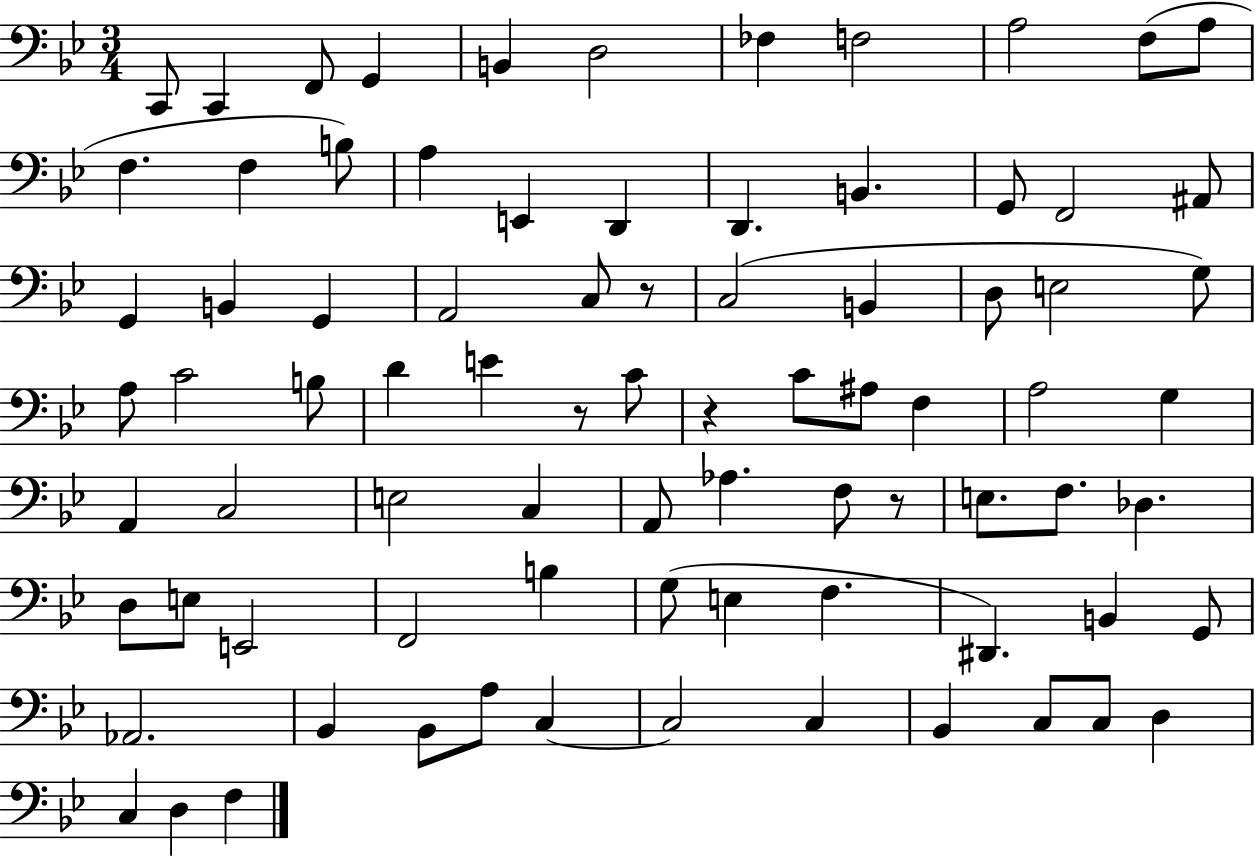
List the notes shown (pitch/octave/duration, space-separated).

C2/e C2/q F2/e G2/q B2/q D3/h Fb3/q F3/h A3/h F3/e A3/e F3/q. F3/q B3/e A3/q E2/q D2/q D2/q. B2/q. G2/e F2/h A#2/e G2/q B2/q G2/q A2/h C3/e R/e C3/h B2/q D3/e E3/h G3/e A3/e C4/h B3/e D4/q E4/q R/e C4/e R/q C4/e A#3/e F3/q A3/h G3/q A2/q C3/h E3/h C3/q A2/e Ab3/q. F3/e R/e E3/e. F3/e. Db3/q. D3/e E3/e E2/h F2/h B3/q G3/e E3/q F3/q. D#2/q. B2/q G2/e Ab2/h. Bb2/q Bb2/e A3/e C3/q C3/h C3/q Bb2/q C3/e C3/e D3/q C3/q D3/q F3/q